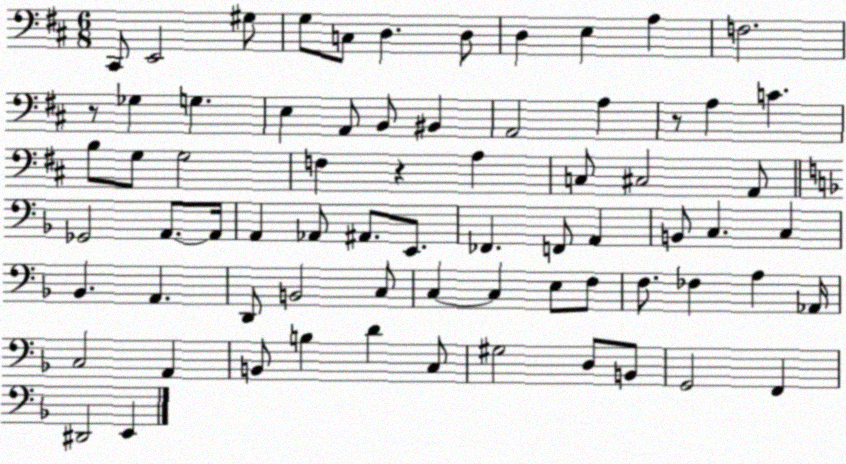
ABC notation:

X:1
T:
M:6/8
L:1/8
K:D clef=bass
C,, E,,4 ^G, | G, =C, D,3 D, | D,2 E,2 A,2 | =F,6 |
z _G,2 =G,3 | E,2 A,, B,, ^B,,2 | A,,4 A,2 | z A,2 =C3 |
B, G, G,4 | =F,2 z2 A,2 | =C, ^C,4 A,, ||
K:F clef=bass
_G,,4 A,,3/2- A,,/2 | A,,2 _A,, ^A,,3/2 E,,3/2 | _F,,3 =F,, A,,2 | =B,, C,3 C,2 |
B,,3 A,,3 | D,, =B,,4 C, | C,2- C,2 E, F, | F,3/2 _F,2 A,2 _A,,/2 |
C,4 A,,2 | =B,, =B,2 D2 C, | ^G,4 D, =B,, | G,,4 F,,2 |
^D,,4 E,,2 |]